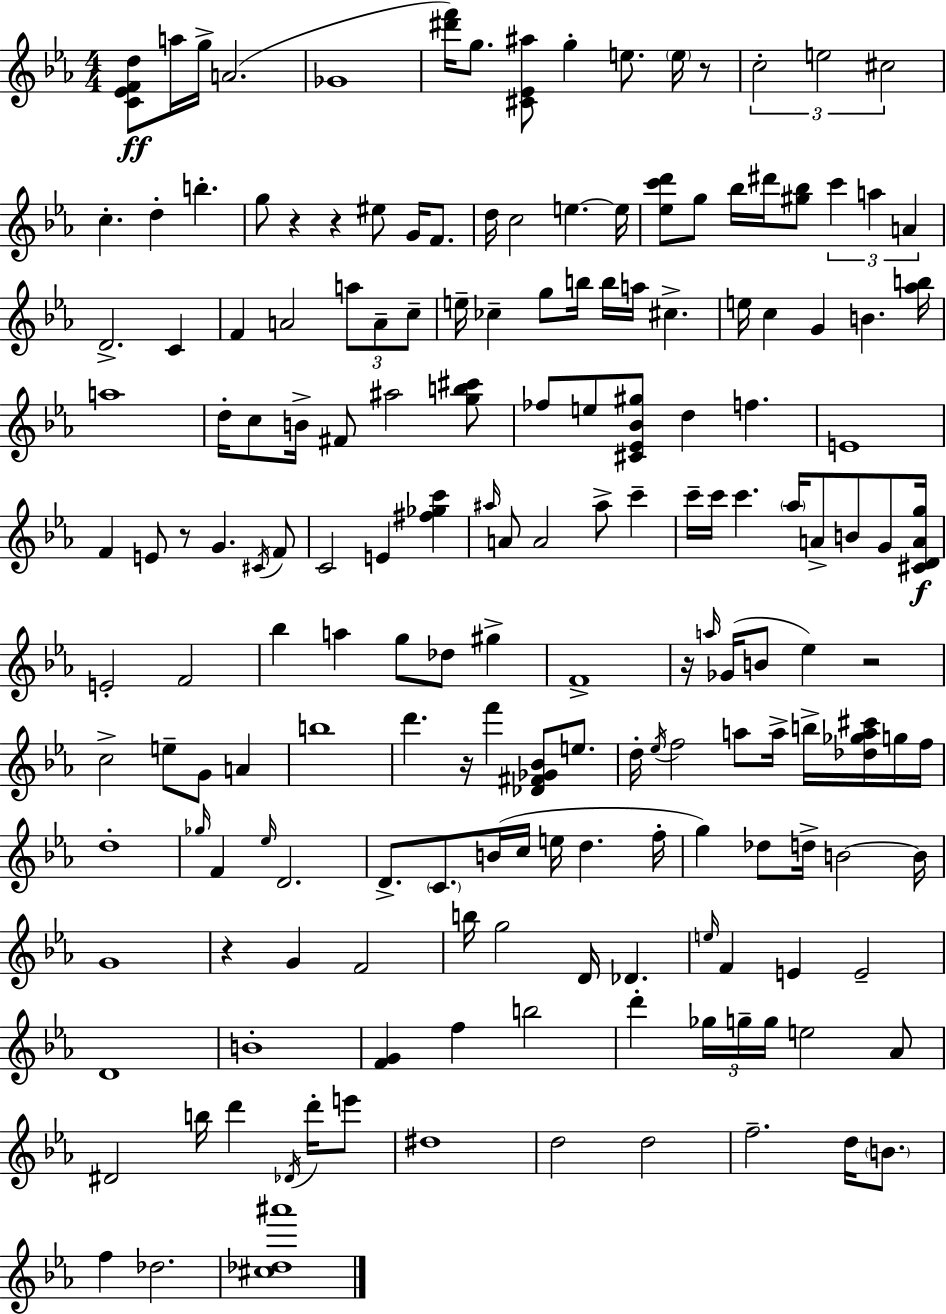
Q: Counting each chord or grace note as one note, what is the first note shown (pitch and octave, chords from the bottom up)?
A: [C4,Eb4,F4,D5]